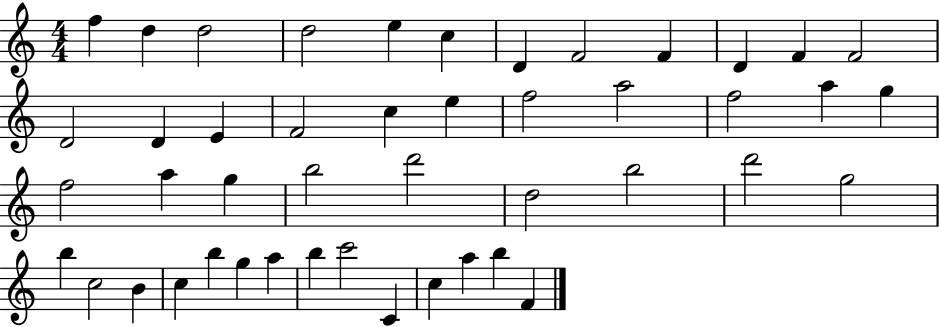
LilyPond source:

{
  \clef treble
  \numericTimeSignature
  \time 4/4
  \key c \major
  f''4 d''4 d''2 | d''2 e''4 c''4 | d'4 f'2 f'4 | d'4 f'4 f'2 | \break d'2 d'4 e'4 | f'2 c''4 e''4 | f''2 a''2 | f''2 a''4 g''4 | \break f''2 a''4 g''4 | b''2 d'''2 | d''2 b''2 | d'''2 g''2 | \break b''4 c''2 b'4 | c''4 b''4 g''4 a''4 | b''4 c'''2 c'4 | c''4 a''4 b''4 f'4 | \break \bar "|."
}